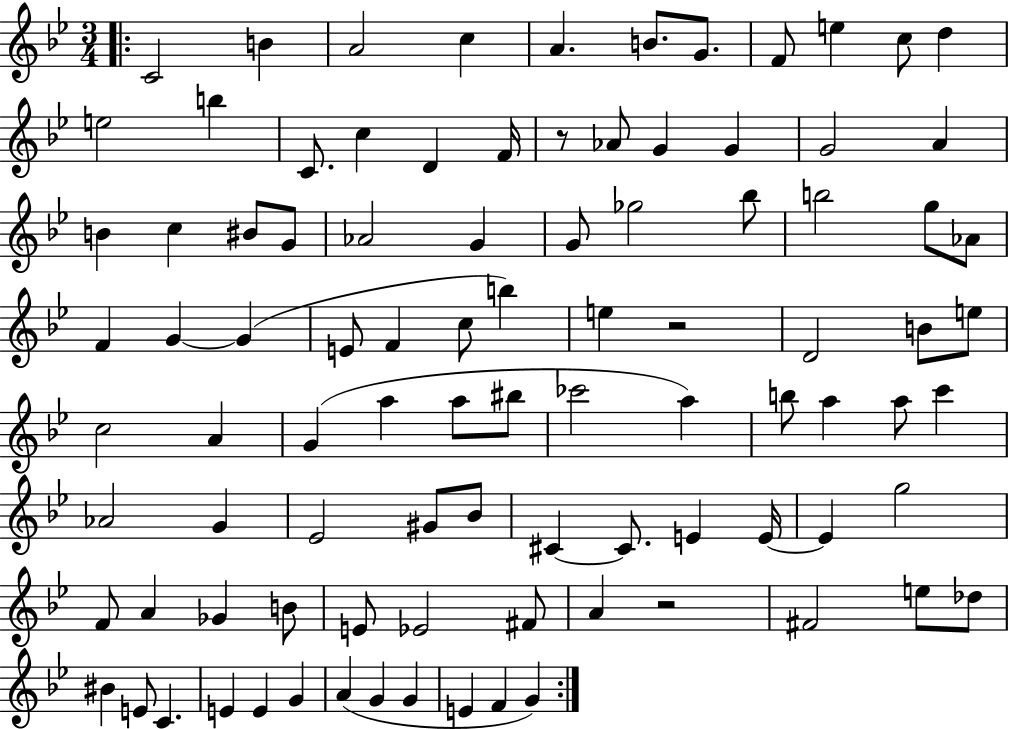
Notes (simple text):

C4/h B4/q A4/h C5/q A4/q. B4/e. G4/e. F4/e E5/q C5/e D5/q E5/h B5/q C4/e. C5/q D4/q F4/s R/e Ab4/e G4/q G4/q G4/h A4/q B4/q C5/q B#4/e G4/e Ab4/h G4/q G4/e Gb5/h Bb5/e B5/h G5/e Ab4/e F4/q G4/q G4/q E4/e F4/q C5/e B5/q E5/q R/h D4/h B4/e E5/e C5/h A4/q G4/q A5/q A5/e B#5/e Cb6/h A5/q B5/e A5/q A5/e C6/q Ab4/h G4/q Eb4/h G#4/e Bb4/e C#4/q C#4/e. E4/q E4/s E4/q G5/h F4/e A4/q Gb4/q B4/e E4/e Eb4/h F#4/e A4/q R/h F#4/h E5/e Db5/e B#4/q E4/e C4/q. E4/q E4/q G4/q A4/q G4/q G4/q E4/q F4/q G4/q